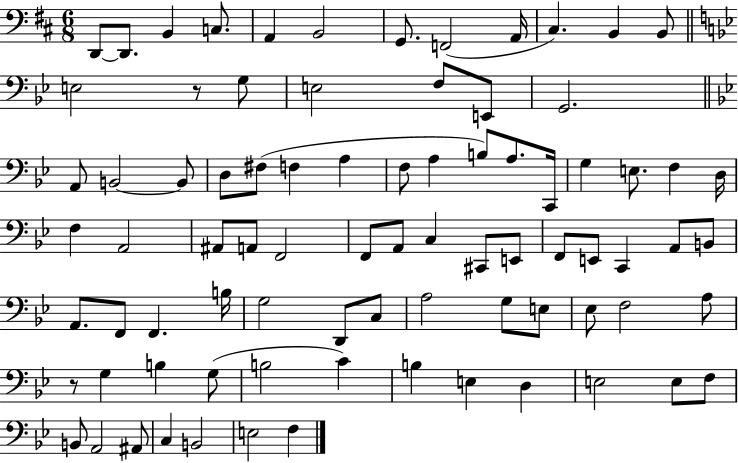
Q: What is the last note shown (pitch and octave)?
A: F3